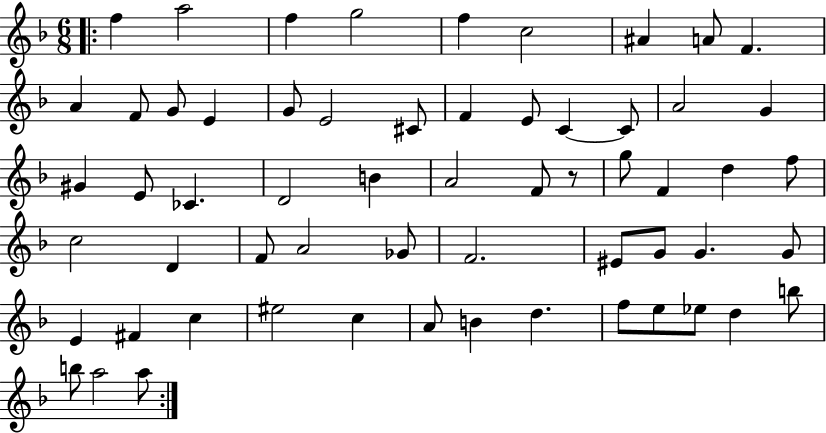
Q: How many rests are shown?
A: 1